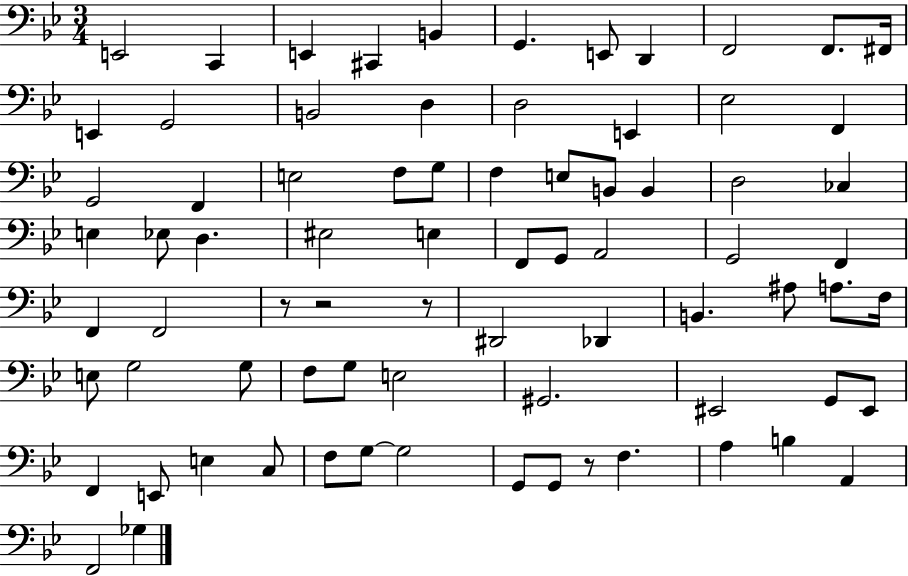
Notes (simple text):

E2/h C2/q E2/q C#2/q B2/q G2/q. E2/e D2/q F2/h F2/e. F#2/s E2/q G2/h B2/h D3/q D3/h E2/q Eb3/h F2/q G2/h F2/q E3/h F3/e G3/e F3/q E3/e B2/e B2/q D3/h Cb3/q E3/q Eb3/e D3/q. E#3/h E3/q F2/e G2/e A2/h G2/h F2/q F2/q F2/h R/e R/h R/e D#2/h Db2/q B2/q. A#3/e A3/e. F3/s E3/e G3/h G3/e F3/e G3/e E3/h G#2/h. E#2/h G2/e E#2/e F2/q E2/e E3/q C3/e F3/e G3/e G3/h G2/e G2/e R/e F3/q. A3/q B3/q A2/q F2/h Gb3/q